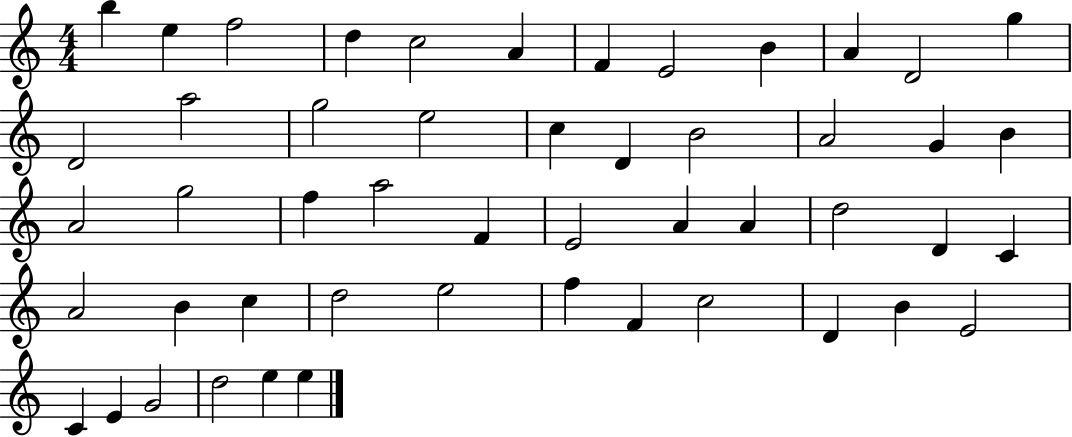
B5/q E5/q F5/h D5/q C5/h A4/q F4/q E4/h B4/q A4/q D4/h G5/q D4/h A5/h G5/h E5/h C5/q D4/q B4/h A4/h G4/q B4/q A4/h G5/h F5/q A5/h F4/q E4/h A4/q A4/q D5/h D4/q C4/q A4/h B4/q C5/q D5/h E5/h F5/q F4/q C5/h D4/q B4/q E4/h C4/q E4/q G4/h D5/h E5/q E5/q